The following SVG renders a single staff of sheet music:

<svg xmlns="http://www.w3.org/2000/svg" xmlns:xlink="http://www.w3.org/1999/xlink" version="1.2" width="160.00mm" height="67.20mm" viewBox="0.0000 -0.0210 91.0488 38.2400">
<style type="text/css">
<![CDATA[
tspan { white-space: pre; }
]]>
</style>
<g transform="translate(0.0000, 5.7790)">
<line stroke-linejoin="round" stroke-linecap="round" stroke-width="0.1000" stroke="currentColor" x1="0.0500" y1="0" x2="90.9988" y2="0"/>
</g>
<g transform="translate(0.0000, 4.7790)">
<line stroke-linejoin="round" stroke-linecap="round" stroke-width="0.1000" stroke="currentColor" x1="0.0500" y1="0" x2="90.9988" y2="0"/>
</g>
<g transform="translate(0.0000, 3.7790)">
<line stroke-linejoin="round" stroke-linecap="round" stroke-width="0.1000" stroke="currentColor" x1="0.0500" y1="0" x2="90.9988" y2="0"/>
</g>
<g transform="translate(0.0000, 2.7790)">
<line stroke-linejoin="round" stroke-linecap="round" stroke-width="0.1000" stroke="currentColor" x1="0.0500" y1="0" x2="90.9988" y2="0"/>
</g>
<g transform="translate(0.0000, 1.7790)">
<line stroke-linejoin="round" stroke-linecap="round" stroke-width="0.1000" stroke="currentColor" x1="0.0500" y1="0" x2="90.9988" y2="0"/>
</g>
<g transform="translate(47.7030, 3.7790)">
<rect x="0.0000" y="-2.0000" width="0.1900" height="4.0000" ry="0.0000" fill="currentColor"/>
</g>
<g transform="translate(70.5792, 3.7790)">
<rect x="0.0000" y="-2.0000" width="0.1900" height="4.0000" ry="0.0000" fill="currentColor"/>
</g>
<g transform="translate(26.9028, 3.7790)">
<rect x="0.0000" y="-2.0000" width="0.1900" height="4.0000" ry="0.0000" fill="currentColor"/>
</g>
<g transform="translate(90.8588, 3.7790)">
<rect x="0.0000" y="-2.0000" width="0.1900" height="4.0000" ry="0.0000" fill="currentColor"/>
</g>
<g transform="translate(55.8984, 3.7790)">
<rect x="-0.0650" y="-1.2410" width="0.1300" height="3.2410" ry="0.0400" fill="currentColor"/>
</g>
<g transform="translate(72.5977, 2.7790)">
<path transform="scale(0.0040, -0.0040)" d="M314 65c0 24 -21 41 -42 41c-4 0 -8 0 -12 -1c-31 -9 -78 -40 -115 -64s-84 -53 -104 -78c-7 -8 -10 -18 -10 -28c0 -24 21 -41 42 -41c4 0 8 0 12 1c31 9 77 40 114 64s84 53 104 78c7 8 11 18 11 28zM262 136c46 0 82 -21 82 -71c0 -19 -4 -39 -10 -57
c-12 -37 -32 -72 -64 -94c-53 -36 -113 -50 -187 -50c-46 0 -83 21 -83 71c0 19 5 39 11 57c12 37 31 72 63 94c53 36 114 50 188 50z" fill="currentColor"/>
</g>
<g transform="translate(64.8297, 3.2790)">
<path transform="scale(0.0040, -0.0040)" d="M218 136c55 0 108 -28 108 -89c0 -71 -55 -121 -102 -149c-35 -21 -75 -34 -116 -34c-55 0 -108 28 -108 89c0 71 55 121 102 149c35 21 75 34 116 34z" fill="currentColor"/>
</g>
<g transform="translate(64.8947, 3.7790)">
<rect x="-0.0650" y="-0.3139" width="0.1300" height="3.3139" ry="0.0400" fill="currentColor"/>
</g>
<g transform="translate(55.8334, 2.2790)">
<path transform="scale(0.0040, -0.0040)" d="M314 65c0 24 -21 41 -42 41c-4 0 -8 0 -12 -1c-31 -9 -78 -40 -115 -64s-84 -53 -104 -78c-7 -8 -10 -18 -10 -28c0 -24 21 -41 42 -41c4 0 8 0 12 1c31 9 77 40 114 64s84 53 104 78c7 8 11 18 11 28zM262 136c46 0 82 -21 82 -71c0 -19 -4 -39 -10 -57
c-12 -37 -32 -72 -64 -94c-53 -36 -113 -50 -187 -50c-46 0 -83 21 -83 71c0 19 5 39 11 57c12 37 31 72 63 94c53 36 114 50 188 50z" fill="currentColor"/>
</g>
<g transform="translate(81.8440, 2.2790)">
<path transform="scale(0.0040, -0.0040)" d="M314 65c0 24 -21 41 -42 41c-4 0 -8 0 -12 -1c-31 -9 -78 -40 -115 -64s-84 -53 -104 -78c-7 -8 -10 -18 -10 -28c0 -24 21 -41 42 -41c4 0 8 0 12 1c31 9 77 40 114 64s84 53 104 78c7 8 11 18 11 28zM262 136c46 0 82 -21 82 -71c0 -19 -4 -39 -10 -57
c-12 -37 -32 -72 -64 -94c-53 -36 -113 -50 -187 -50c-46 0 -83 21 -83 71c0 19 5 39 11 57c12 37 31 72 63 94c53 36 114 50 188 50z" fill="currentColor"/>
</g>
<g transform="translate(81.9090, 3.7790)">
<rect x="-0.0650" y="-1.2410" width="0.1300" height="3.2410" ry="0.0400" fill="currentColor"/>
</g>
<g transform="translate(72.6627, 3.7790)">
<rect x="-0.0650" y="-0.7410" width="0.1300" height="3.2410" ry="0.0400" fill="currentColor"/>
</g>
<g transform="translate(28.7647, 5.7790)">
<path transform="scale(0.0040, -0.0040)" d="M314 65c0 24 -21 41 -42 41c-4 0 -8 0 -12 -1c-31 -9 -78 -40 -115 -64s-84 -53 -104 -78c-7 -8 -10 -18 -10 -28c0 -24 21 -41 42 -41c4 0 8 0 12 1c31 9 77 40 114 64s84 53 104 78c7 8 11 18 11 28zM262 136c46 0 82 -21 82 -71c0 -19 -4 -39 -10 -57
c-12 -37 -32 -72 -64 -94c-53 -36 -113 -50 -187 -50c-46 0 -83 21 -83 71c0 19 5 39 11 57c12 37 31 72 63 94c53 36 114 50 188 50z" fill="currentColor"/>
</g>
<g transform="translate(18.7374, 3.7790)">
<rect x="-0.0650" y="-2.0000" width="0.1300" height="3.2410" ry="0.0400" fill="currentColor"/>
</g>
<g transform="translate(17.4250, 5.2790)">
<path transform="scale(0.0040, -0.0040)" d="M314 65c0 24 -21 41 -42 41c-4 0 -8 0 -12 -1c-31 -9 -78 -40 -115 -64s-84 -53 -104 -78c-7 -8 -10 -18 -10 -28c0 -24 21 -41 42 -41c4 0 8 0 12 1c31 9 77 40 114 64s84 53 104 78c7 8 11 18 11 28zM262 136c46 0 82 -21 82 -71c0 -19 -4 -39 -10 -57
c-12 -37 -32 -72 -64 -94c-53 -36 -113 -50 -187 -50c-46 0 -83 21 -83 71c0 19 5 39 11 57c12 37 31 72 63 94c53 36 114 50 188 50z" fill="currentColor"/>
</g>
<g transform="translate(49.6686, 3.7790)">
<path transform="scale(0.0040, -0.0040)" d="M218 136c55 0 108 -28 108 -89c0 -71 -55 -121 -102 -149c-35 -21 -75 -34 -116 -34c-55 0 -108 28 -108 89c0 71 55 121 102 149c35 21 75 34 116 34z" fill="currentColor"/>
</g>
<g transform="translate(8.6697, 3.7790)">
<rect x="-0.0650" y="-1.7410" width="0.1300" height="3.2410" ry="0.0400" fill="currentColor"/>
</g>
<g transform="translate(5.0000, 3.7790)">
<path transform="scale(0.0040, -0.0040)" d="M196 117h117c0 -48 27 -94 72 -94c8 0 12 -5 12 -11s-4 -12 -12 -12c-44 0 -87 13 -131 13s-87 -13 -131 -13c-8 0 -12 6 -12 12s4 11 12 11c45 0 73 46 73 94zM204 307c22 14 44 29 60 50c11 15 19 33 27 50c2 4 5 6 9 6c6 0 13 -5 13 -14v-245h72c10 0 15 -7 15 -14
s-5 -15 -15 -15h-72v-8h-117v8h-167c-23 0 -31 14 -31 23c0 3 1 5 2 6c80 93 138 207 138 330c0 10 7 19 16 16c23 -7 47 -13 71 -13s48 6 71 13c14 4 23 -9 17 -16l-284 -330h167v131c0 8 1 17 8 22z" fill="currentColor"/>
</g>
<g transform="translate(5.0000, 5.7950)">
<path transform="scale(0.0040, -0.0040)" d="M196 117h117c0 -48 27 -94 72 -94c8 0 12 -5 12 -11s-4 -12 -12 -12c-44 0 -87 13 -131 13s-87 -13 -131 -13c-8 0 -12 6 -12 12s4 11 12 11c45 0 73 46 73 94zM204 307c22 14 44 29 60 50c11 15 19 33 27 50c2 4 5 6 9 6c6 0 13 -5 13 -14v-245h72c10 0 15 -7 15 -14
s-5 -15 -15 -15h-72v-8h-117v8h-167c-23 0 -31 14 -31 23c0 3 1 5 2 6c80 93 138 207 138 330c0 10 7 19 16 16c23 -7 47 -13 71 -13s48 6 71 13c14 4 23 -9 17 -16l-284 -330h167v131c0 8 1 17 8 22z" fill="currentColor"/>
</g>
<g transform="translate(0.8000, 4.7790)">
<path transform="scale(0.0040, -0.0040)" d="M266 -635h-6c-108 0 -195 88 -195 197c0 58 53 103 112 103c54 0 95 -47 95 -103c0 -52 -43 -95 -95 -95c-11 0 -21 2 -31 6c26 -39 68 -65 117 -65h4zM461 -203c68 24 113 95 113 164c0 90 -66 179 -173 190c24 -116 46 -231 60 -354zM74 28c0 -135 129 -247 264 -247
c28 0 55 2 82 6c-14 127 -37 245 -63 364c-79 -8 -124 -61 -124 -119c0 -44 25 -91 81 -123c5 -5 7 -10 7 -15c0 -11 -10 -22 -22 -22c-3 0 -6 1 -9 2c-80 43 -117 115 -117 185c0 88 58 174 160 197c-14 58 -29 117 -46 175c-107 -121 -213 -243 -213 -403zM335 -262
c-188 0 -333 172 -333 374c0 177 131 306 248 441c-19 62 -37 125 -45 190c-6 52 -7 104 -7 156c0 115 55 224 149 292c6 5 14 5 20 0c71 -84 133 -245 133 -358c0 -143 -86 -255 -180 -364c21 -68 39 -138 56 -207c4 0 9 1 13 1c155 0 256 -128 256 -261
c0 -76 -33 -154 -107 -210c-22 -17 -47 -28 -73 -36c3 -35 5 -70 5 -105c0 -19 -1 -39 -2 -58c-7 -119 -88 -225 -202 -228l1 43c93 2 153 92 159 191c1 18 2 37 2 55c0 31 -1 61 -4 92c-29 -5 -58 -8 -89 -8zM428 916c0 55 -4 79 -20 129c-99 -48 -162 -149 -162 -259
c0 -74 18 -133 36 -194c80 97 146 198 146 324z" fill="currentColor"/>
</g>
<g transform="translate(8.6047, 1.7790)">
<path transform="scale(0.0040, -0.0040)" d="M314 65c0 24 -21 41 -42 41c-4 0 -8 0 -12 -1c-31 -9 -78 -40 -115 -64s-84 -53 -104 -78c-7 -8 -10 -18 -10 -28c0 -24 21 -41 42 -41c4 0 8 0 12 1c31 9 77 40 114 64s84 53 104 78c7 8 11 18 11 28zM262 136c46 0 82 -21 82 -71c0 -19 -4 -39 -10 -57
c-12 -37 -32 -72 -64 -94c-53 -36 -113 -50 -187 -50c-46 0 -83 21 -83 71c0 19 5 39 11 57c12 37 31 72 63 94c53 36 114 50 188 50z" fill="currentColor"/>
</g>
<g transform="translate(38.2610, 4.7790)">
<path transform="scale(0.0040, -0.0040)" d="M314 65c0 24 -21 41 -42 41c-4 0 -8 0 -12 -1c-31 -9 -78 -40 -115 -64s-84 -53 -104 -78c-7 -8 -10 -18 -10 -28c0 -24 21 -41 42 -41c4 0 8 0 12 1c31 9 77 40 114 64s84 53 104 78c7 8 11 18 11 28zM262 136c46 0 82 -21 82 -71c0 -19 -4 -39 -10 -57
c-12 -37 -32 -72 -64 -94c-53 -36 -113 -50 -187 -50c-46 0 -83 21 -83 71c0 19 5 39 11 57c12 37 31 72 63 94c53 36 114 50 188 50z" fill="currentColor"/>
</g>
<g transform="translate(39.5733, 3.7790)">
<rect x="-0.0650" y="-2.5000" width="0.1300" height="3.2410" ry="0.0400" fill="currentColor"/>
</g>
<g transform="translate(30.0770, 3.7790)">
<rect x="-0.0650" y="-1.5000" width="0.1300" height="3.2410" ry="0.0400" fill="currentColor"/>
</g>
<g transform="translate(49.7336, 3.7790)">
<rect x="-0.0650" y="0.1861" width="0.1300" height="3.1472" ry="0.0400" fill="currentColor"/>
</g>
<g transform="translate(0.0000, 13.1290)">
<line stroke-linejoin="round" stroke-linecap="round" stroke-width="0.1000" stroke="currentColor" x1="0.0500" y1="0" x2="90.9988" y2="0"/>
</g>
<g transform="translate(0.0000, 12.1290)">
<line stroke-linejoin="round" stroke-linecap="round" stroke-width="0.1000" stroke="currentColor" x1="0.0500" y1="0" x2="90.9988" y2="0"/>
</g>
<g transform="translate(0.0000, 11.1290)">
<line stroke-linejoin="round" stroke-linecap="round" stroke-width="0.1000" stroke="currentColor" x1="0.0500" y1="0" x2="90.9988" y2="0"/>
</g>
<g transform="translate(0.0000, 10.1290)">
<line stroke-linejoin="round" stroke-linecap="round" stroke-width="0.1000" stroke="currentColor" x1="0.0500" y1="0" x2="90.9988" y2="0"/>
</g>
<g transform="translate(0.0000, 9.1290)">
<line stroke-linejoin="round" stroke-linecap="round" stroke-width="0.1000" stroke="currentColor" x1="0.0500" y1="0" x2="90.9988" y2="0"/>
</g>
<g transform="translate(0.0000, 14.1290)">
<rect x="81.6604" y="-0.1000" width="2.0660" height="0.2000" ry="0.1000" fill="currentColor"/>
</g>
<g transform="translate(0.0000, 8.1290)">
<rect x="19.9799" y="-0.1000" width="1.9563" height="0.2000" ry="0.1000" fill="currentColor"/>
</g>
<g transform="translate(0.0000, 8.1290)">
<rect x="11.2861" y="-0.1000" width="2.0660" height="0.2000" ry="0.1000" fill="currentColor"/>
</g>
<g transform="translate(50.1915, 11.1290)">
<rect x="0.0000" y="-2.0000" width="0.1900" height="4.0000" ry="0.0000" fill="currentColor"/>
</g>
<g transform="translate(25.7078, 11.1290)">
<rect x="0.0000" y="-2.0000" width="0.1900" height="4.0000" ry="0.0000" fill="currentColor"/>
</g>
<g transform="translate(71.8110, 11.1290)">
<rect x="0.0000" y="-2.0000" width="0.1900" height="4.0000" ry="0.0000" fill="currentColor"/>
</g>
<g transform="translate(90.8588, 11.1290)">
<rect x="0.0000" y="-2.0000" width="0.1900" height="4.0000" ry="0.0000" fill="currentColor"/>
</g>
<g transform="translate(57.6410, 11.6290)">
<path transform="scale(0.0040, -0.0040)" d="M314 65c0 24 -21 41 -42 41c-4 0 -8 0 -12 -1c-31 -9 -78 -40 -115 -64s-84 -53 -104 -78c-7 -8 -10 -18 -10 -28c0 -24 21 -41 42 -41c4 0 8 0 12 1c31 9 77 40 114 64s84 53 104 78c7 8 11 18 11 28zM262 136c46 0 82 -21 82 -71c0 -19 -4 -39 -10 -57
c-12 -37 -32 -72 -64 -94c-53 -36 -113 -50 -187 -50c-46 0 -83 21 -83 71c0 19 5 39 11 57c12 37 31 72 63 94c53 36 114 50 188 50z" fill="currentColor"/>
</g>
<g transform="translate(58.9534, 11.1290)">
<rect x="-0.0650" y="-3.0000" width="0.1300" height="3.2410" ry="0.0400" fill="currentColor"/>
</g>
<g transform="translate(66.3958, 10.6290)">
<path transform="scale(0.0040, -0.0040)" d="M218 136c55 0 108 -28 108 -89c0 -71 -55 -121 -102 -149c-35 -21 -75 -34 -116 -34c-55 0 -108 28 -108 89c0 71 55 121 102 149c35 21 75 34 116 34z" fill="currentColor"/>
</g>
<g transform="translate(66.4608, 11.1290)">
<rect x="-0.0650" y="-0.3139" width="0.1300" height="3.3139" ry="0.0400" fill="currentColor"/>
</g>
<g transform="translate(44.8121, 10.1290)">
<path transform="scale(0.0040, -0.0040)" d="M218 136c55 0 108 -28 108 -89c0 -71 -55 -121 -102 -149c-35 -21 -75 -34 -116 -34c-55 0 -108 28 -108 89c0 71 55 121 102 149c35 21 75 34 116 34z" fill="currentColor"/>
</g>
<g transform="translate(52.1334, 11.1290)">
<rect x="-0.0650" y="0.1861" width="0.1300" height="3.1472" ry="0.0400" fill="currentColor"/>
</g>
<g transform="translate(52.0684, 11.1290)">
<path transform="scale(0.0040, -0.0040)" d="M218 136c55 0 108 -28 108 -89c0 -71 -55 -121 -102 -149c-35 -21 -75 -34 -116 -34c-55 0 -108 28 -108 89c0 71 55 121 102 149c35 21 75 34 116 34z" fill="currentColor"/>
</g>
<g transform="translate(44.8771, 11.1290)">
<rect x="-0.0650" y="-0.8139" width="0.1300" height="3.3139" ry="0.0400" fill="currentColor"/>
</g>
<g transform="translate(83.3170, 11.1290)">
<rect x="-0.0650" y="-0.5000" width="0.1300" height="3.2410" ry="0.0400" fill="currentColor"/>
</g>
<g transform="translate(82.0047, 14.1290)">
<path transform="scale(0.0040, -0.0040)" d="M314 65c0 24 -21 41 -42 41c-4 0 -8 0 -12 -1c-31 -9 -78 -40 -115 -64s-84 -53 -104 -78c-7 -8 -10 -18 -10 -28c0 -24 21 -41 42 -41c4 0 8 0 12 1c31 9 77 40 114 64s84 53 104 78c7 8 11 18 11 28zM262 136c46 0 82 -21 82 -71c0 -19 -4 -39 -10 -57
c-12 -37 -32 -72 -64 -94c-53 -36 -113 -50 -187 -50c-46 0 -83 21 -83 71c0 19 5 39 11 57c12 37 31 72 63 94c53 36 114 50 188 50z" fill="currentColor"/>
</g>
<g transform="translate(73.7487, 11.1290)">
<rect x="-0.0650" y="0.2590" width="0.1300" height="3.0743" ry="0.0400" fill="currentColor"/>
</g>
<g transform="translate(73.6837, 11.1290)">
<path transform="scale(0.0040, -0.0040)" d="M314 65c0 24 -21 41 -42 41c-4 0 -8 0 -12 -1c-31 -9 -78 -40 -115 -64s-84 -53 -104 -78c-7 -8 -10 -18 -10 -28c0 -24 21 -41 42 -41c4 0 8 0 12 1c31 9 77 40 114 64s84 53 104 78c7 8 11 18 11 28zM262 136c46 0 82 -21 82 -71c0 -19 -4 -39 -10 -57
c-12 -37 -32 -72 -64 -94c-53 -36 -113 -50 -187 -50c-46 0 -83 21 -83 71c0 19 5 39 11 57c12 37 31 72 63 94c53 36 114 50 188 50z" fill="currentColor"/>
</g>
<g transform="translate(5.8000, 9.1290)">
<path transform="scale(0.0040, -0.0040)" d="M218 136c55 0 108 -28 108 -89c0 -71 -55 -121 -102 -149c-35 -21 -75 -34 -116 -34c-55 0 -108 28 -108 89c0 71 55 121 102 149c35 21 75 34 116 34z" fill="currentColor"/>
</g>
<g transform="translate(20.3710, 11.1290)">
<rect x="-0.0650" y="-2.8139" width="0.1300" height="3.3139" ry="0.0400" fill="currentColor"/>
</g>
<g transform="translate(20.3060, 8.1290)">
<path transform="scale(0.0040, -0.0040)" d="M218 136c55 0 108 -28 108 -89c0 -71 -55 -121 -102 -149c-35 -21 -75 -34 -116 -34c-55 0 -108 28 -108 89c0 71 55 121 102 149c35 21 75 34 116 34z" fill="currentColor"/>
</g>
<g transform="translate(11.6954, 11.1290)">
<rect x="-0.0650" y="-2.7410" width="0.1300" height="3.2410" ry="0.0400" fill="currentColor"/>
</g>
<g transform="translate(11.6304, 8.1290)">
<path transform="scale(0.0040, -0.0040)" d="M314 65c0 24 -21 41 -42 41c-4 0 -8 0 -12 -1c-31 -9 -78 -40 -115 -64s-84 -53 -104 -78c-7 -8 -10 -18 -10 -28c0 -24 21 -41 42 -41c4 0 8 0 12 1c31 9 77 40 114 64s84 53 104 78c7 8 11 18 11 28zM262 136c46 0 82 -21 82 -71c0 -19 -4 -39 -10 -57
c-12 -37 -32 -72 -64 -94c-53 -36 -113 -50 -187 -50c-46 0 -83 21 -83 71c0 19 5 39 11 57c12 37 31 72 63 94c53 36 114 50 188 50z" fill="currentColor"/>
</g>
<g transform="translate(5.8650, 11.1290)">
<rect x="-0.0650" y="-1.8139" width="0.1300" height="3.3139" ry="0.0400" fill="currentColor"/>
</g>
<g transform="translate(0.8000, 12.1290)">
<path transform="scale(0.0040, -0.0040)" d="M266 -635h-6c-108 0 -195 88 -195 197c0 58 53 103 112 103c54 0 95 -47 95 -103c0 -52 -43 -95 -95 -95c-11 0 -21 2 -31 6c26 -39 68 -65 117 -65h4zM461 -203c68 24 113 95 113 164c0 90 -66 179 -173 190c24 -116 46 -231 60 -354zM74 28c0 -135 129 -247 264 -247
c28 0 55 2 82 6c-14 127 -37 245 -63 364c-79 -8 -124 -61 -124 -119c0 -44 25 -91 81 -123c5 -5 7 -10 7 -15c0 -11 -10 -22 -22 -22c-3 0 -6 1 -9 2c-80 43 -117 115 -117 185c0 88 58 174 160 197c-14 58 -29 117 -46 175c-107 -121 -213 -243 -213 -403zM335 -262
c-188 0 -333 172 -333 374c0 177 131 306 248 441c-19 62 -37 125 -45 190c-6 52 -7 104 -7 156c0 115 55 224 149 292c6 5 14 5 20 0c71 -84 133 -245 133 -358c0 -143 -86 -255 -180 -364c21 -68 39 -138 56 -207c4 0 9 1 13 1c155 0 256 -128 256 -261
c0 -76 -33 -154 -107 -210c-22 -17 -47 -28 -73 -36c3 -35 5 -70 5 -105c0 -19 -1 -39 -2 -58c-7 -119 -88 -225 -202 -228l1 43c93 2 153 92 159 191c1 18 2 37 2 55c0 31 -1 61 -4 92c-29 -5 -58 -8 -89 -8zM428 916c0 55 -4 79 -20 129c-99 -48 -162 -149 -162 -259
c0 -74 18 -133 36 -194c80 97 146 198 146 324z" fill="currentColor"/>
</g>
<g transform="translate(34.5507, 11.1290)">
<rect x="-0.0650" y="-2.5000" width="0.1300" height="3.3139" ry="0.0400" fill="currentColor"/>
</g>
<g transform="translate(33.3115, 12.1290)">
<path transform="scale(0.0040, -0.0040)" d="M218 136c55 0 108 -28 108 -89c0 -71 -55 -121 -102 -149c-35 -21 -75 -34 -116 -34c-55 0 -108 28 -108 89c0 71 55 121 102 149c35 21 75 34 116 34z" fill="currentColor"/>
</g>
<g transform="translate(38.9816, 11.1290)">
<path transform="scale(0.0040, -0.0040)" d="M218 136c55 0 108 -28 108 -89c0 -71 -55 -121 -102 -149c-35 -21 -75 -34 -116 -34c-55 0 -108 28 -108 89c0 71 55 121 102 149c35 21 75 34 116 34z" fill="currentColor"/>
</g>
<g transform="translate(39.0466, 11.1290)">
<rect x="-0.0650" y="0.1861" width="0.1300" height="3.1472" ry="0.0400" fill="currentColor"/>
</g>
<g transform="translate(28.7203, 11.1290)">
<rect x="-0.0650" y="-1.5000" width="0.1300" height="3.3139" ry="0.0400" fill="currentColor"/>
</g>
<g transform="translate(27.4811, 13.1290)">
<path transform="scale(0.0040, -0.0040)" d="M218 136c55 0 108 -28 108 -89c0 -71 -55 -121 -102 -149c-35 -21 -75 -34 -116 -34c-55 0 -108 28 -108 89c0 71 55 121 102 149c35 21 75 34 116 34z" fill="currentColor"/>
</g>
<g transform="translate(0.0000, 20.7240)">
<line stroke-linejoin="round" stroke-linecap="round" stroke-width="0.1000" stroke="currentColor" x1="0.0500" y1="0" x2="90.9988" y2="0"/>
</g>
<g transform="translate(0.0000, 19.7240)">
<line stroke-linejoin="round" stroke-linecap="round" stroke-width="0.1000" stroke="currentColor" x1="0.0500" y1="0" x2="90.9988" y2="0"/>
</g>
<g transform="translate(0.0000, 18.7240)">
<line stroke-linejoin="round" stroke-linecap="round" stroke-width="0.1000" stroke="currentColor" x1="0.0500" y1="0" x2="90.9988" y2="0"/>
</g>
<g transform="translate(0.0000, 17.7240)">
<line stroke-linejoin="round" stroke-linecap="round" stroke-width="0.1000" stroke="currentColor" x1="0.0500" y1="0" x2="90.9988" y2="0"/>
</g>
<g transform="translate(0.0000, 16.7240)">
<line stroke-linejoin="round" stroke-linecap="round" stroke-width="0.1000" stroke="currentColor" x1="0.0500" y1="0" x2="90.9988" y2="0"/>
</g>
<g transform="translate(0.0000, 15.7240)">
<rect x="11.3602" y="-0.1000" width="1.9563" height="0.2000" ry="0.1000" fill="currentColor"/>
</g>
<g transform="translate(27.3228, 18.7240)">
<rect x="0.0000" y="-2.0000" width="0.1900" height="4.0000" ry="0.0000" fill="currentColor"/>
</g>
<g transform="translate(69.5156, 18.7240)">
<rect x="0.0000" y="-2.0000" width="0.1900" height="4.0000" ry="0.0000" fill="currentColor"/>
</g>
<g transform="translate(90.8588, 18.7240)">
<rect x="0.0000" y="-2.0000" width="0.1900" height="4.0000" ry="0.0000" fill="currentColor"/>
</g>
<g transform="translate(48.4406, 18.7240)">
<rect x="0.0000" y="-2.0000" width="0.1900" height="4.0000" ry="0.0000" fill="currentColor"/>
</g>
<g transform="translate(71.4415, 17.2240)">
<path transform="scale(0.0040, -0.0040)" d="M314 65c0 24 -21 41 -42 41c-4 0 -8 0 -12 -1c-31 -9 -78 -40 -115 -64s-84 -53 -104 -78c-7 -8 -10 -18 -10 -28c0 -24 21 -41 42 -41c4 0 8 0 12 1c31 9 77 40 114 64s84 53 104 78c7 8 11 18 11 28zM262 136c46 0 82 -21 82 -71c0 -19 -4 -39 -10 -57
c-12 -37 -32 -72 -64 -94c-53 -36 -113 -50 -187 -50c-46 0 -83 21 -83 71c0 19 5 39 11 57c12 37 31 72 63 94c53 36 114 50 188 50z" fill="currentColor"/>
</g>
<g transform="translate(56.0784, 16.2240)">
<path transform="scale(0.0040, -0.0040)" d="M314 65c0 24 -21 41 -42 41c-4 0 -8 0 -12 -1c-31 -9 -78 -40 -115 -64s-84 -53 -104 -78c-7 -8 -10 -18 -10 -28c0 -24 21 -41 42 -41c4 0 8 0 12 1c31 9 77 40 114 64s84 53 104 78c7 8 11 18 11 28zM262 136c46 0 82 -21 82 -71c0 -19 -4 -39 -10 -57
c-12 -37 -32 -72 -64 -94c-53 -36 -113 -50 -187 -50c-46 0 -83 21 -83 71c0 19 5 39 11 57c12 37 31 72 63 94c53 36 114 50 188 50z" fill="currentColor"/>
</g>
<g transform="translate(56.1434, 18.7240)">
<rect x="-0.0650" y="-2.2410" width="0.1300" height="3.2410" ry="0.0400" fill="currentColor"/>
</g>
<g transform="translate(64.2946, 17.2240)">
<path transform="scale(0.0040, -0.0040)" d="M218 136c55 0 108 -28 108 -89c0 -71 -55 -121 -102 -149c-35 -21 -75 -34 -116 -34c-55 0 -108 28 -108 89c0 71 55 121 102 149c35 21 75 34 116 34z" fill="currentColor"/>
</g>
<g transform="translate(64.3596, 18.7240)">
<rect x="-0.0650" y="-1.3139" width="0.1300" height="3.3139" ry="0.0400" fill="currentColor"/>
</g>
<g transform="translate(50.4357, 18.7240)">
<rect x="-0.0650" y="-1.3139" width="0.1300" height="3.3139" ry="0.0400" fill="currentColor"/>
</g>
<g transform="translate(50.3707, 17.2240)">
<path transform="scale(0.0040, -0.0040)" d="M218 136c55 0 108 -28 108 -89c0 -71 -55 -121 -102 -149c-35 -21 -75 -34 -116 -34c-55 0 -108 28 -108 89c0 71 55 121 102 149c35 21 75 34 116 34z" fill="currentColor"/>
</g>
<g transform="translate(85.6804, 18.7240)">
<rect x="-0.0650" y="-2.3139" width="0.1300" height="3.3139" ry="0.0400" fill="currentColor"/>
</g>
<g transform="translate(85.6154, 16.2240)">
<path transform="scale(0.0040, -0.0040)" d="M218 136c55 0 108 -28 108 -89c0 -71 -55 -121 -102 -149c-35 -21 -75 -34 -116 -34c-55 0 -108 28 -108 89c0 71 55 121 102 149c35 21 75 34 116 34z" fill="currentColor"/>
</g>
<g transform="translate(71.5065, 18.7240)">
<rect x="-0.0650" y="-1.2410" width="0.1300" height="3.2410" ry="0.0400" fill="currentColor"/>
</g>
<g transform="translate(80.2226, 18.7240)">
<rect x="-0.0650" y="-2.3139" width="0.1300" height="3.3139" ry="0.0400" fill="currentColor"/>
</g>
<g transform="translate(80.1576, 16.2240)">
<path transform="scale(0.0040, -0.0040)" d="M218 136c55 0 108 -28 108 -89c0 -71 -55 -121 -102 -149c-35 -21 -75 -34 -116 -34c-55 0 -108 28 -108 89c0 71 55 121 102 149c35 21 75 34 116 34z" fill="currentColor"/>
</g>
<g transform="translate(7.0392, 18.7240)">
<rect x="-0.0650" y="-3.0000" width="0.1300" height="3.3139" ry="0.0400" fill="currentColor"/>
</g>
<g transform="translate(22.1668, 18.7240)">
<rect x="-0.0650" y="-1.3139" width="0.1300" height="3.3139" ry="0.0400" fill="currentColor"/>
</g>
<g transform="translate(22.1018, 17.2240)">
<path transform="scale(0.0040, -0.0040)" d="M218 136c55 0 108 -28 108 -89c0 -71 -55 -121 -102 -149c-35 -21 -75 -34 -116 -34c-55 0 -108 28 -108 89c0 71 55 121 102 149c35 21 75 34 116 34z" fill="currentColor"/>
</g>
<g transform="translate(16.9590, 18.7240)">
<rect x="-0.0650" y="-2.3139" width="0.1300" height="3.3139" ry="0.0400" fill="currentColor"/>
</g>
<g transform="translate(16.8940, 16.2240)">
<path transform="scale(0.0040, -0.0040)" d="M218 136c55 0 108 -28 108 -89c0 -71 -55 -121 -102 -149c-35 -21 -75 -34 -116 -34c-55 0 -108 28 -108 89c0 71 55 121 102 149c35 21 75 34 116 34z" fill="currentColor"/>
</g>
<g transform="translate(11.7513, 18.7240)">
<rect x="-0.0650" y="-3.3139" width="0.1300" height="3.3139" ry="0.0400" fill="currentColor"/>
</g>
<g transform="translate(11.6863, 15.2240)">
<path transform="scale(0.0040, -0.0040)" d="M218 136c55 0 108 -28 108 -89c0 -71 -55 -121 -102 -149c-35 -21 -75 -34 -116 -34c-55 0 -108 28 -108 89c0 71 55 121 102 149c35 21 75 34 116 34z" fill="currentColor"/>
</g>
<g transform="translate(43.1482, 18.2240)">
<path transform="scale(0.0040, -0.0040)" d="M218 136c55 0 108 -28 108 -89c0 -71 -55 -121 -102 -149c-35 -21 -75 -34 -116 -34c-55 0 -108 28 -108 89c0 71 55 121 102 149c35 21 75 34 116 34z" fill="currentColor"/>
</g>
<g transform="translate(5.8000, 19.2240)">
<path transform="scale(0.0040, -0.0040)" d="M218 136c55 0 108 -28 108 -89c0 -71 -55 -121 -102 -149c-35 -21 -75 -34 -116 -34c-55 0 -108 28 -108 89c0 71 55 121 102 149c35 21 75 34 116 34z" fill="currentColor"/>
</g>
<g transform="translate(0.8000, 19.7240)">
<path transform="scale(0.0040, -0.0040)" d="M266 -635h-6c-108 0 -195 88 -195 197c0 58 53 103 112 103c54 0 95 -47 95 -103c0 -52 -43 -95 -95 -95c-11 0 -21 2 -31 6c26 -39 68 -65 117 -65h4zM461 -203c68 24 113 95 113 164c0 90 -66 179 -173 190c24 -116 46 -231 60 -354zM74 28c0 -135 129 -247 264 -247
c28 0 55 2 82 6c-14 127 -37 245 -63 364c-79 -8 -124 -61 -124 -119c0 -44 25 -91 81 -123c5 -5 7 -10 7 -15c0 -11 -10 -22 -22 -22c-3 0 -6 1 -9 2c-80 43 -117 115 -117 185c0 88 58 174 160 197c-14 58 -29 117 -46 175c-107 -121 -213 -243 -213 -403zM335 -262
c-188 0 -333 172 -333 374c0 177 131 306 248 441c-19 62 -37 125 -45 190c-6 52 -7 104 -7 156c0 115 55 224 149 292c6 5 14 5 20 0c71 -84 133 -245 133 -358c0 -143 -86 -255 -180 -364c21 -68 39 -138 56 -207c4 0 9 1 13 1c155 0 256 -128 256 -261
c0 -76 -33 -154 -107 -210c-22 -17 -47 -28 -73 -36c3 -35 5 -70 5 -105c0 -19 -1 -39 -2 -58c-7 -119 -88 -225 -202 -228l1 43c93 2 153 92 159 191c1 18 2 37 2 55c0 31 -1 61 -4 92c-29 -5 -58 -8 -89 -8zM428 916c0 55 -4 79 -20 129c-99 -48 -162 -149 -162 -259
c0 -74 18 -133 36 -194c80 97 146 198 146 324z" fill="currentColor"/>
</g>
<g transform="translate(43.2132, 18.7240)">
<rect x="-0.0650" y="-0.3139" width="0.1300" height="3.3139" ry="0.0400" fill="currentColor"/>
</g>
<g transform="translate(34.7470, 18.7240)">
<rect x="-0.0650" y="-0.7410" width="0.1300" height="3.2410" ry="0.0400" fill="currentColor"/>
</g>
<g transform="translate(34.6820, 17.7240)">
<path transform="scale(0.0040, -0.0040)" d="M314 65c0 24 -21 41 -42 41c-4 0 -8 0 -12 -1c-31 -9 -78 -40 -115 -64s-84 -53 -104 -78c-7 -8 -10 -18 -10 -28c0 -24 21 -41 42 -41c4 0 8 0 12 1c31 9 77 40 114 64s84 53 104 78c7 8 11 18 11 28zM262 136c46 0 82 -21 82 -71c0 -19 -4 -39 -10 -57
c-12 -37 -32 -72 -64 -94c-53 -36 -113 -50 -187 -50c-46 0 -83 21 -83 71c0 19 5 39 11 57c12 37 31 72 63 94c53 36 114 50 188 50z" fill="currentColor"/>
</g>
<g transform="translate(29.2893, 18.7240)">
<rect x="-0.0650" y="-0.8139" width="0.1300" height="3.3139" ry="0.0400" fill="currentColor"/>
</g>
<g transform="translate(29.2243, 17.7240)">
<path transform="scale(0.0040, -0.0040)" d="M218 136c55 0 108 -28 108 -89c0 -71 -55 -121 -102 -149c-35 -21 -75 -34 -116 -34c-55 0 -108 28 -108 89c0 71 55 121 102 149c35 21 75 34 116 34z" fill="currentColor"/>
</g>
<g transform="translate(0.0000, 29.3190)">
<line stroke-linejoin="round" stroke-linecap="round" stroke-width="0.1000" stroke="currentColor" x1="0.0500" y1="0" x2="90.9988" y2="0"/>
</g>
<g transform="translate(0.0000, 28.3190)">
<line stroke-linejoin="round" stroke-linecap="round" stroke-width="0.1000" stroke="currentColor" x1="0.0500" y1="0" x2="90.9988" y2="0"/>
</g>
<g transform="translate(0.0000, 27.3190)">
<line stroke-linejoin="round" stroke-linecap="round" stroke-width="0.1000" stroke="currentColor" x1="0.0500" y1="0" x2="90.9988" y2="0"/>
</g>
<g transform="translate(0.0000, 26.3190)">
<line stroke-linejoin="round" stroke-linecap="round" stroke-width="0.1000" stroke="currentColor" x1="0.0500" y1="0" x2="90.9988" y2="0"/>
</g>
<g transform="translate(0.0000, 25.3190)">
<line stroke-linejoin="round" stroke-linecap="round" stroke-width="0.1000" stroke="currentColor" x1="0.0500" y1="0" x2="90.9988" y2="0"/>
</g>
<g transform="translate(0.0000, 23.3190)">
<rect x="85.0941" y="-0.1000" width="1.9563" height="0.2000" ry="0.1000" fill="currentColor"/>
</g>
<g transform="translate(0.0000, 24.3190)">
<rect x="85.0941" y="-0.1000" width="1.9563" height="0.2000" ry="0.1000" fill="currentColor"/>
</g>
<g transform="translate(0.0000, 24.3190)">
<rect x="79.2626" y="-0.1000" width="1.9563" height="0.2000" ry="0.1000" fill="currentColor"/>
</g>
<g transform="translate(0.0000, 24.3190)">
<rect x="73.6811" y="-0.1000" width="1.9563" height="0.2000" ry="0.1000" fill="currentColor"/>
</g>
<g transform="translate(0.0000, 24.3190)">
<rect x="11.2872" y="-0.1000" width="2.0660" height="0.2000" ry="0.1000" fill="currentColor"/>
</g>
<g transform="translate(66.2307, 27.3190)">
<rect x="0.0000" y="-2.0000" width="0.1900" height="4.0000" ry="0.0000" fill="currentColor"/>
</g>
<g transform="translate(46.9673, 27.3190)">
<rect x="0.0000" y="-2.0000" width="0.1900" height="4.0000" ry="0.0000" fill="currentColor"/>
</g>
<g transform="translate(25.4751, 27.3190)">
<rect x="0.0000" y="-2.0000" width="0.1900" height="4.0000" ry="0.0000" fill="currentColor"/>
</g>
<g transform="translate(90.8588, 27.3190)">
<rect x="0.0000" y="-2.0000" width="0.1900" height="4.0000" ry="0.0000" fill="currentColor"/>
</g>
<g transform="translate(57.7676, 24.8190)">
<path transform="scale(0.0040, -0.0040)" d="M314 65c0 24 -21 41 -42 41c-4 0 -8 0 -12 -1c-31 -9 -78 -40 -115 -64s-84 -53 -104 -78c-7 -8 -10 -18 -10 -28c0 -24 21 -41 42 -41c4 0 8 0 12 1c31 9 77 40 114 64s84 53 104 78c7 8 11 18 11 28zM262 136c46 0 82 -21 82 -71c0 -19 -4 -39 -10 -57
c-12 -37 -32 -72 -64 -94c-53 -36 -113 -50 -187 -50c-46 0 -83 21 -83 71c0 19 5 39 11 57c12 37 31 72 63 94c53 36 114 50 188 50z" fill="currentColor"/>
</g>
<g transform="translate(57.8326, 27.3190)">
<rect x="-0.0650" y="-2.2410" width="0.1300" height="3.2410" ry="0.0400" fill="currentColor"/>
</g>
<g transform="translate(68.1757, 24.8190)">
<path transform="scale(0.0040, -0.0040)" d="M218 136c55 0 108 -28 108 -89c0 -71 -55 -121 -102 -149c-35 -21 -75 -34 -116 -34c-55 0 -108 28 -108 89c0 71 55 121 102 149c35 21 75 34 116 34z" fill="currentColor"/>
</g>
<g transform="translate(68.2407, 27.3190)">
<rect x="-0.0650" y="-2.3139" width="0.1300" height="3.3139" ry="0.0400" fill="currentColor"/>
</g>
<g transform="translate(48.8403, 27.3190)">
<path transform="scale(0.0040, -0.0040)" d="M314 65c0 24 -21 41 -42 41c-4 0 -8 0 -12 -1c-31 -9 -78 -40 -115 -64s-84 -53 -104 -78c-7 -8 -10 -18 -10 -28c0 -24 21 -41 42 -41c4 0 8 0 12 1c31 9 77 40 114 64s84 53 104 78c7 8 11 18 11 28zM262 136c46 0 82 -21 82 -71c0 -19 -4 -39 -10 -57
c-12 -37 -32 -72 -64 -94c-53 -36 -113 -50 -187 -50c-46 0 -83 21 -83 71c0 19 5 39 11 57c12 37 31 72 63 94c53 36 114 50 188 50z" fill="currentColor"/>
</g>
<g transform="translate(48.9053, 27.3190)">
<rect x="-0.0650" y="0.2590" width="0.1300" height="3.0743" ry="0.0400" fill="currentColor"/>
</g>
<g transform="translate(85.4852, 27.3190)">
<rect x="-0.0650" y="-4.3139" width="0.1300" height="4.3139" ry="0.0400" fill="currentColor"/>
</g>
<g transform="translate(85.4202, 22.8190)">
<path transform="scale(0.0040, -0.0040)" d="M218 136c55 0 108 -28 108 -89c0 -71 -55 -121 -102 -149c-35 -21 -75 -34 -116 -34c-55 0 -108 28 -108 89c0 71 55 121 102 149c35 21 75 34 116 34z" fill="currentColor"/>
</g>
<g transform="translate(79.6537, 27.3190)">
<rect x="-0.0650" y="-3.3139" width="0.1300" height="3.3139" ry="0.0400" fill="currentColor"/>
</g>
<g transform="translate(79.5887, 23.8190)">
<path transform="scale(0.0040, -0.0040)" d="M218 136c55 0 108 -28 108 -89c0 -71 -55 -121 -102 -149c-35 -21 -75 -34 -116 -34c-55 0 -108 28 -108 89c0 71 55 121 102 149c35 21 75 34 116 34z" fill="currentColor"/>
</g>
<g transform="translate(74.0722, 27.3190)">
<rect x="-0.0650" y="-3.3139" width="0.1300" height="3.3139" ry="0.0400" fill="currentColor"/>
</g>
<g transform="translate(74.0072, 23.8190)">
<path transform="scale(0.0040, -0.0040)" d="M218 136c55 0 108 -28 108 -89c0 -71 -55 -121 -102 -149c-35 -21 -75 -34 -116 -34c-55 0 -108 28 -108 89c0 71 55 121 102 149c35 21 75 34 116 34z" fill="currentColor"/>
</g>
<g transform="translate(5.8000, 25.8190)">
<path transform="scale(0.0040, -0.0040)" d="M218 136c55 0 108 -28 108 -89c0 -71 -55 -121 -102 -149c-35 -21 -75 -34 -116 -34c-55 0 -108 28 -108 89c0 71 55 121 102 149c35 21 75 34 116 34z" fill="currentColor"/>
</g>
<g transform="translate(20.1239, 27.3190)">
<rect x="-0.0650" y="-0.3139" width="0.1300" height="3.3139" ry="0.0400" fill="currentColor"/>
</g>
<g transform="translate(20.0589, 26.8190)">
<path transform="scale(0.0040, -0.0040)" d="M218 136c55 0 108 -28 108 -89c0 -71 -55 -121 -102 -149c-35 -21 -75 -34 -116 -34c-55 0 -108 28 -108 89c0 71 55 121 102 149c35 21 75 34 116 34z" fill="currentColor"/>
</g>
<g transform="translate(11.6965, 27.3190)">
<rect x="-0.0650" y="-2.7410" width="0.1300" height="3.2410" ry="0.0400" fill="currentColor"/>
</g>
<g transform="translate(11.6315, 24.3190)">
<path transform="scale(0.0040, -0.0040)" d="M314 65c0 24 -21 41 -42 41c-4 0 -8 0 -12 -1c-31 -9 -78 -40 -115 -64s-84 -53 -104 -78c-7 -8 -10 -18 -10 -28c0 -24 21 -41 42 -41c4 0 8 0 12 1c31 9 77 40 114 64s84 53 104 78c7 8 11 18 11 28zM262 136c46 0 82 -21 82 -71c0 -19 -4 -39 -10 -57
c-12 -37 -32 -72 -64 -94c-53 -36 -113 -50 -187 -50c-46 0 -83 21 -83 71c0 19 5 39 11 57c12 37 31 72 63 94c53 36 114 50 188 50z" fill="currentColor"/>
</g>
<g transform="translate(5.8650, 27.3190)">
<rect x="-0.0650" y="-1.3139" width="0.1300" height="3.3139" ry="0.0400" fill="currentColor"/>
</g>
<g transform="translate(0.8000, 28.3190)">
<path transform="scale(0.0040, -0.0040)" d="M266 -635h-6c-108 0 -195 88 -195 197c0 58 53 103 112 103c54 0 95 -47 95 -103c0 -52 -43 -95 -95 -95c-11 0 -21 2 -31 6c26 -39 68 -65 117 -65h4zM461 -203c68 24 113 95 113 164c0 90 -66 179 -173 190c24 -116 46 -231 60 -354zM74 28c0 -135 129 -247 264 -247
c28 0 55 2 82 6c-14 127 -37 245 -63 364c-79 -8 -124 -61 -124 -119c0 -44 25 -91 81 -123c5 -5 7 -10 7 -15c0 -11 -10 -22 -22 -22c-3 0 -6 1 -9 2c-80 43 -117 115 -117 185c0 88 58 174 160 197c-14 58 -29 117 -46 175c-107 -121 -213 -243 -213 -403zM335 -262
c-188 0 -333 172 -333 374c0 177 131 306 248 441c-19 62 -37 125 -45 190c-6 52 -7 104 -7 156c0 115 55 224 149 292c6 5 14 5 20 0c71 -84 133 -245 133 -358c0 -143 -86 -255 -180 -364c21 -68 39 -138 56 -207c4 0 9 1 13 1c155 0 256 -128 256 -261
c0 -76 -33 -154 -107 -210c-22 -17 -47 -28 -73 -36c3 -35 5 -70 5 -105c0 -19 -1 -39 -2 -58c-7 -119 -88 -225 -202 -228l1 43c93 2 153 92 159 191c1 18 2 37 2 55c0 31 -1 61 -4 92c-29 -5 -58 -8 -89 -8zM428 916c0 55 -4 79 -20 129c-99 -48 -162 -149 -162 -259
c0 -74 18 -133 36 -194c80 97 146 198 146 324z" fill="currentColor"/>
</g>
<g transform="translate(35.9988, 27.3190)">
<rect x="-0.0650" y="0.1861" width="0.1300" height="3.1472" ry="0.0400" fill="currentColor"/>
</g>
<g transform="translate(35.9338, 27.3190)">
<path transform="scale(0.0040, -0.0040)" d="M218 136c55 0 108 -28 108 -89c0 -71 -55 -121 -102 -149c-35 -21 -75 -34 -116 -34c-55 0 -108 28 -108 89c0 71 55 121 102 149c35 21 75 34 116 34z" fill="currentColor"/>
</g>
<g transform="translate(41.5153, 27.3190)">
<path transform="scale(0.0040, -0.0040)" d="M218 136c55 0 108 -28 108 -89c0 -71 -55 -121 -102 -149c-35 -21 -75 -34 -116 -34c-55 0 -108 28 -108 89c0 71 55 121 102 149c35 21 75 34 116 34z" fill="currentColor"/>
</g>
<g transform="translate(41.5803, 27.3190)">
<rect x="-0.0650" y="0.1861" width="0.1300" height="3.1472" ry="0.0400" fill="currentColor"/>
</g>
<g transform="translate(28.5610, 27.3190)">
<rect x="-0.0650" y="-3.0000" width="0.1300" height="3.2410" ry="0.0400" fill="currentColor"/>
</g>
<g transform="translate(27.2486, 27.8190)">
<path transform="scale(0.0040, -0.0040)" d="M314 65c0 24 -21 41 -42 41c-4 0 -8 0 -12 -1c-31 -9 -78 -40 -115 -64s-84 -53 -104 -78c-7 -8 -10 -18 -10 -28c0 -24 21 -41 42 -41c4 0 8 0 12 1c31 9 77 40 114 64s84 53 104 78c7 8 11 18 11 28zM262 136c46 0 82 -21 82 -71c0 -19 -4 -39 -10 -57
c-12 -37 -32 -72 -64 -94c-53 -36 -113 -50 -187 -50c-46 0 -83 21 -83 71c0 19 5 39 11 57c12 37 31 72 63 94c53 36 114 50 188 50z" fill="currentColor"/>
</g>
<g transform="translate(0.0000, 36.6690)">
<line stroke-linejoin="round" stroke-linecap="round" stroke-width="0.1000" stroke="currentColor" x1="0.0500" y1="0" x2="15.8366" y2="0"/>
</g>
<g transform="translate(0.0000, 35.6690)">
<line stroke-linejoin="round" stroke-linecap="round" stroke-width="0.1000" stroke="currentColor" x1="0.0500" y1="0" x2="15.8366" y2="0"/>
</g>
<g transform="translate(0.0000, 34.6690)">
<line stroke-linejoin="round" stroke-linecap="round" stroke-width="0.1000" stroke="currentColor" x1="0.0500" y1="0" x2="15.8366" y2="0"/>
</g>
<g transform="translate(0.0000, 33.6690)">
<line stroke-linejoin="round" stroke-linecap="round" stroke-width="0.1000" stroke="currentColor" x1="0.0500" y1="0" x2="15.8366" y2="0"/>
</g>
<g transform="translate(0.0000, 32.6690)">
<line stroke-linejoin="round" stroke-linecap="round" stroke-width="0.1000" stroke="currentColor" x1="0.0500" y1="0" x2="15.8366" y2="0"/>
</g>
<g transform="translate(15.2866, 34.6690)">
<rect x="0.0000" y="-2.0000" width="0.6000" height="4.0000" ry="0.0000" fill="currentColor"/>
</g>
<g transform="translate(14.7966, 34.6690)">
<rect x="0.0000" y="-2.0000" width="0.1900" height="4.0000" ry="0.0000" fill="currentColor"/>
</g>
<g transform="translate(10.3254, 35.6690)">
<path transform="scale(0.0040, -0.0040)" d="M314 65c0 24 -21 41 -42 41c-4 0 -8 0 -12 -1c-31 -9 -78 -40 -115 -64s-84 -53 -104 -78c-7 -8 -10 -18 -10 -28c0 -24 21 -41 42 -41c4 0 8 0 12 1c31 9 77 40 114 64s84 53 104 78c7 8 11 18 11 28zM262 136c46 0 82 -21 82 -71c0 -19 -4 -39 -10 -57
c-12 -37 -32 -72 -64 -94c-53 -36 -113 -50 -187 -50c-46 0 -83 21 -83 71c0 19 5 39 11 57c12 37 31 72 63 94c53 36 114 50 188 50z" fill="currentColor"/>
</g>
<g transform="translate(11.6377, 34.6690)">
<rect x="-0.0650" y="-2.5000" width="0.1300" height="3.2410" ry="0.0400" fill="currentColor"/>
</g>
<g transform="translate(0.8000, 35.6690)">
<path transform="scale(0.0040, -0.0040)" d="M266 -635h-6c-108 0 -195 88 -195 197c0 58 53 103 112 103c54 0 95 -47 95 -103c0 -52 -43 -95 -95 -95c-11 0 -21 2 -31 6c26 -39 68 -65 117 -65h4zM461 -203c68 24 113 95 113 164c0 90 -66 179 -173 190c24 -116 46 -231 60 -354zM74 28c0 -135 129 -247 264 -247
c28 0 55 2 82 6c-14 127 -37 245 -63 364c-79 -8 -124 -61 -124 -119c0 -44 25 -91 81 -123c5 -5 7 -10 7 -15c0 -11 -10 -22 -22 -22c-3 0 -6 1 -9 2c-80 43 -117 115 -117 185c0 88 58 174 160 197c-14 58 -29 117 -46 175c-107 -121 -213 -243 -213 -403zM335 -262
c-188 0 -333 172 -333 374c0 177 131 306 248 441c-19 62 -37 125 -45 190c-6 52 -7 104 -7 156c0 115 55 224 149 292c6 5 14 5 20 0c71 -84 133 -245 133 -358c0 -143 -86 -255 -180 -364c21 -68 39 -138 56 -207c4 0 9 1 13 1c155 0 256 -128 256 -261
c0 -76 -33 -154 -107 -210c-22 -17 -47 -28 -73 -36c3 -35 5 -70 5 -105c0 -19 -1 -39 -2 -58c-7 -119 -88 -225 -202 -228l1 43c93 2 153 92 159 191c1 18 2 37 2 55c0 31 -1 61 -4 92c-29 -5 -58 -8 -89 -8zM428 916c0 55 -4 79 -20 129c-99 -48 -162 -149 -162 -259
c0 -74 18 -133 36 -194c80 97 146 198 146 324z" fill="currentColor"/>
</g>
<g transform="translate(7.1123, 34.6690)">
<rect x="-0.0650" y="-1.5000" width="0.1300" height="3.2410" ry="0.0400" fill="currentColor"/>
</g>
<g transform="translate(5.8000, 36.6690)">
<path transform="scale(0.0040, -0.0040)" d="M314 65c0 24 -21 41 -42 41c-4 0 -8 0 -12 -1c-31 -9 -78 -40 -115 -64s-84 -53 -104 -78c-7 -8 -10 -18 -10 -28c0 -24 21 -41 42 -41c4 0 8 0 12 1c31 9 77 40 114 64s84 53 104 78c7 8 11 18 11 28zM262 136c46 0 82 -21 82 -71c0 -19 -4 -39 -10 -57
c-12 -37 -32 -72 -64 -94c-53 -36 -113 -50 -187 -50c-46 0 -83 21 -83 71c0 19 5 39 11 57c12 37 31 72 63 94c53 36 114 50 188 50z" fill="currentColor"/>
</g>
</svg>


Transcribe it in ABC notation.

X:1
T:
M:4/4
L:1/8
K:C
f4 F4 | E4 G4 | B2 e4 c2 | d4 e4 |
f2 a4 a2 | E2 G2 B2 d2 | B2 A4 c2 | B4 C4 |
A2 b2 g2 e2 | d2 d4 c2 | e2 g4 e2 | e4 g2 g2 |
e2 a4 c2 | A4 B2 B2 | B4 g4 | g2 b2 b2 d'2 |
E4 G4 |]